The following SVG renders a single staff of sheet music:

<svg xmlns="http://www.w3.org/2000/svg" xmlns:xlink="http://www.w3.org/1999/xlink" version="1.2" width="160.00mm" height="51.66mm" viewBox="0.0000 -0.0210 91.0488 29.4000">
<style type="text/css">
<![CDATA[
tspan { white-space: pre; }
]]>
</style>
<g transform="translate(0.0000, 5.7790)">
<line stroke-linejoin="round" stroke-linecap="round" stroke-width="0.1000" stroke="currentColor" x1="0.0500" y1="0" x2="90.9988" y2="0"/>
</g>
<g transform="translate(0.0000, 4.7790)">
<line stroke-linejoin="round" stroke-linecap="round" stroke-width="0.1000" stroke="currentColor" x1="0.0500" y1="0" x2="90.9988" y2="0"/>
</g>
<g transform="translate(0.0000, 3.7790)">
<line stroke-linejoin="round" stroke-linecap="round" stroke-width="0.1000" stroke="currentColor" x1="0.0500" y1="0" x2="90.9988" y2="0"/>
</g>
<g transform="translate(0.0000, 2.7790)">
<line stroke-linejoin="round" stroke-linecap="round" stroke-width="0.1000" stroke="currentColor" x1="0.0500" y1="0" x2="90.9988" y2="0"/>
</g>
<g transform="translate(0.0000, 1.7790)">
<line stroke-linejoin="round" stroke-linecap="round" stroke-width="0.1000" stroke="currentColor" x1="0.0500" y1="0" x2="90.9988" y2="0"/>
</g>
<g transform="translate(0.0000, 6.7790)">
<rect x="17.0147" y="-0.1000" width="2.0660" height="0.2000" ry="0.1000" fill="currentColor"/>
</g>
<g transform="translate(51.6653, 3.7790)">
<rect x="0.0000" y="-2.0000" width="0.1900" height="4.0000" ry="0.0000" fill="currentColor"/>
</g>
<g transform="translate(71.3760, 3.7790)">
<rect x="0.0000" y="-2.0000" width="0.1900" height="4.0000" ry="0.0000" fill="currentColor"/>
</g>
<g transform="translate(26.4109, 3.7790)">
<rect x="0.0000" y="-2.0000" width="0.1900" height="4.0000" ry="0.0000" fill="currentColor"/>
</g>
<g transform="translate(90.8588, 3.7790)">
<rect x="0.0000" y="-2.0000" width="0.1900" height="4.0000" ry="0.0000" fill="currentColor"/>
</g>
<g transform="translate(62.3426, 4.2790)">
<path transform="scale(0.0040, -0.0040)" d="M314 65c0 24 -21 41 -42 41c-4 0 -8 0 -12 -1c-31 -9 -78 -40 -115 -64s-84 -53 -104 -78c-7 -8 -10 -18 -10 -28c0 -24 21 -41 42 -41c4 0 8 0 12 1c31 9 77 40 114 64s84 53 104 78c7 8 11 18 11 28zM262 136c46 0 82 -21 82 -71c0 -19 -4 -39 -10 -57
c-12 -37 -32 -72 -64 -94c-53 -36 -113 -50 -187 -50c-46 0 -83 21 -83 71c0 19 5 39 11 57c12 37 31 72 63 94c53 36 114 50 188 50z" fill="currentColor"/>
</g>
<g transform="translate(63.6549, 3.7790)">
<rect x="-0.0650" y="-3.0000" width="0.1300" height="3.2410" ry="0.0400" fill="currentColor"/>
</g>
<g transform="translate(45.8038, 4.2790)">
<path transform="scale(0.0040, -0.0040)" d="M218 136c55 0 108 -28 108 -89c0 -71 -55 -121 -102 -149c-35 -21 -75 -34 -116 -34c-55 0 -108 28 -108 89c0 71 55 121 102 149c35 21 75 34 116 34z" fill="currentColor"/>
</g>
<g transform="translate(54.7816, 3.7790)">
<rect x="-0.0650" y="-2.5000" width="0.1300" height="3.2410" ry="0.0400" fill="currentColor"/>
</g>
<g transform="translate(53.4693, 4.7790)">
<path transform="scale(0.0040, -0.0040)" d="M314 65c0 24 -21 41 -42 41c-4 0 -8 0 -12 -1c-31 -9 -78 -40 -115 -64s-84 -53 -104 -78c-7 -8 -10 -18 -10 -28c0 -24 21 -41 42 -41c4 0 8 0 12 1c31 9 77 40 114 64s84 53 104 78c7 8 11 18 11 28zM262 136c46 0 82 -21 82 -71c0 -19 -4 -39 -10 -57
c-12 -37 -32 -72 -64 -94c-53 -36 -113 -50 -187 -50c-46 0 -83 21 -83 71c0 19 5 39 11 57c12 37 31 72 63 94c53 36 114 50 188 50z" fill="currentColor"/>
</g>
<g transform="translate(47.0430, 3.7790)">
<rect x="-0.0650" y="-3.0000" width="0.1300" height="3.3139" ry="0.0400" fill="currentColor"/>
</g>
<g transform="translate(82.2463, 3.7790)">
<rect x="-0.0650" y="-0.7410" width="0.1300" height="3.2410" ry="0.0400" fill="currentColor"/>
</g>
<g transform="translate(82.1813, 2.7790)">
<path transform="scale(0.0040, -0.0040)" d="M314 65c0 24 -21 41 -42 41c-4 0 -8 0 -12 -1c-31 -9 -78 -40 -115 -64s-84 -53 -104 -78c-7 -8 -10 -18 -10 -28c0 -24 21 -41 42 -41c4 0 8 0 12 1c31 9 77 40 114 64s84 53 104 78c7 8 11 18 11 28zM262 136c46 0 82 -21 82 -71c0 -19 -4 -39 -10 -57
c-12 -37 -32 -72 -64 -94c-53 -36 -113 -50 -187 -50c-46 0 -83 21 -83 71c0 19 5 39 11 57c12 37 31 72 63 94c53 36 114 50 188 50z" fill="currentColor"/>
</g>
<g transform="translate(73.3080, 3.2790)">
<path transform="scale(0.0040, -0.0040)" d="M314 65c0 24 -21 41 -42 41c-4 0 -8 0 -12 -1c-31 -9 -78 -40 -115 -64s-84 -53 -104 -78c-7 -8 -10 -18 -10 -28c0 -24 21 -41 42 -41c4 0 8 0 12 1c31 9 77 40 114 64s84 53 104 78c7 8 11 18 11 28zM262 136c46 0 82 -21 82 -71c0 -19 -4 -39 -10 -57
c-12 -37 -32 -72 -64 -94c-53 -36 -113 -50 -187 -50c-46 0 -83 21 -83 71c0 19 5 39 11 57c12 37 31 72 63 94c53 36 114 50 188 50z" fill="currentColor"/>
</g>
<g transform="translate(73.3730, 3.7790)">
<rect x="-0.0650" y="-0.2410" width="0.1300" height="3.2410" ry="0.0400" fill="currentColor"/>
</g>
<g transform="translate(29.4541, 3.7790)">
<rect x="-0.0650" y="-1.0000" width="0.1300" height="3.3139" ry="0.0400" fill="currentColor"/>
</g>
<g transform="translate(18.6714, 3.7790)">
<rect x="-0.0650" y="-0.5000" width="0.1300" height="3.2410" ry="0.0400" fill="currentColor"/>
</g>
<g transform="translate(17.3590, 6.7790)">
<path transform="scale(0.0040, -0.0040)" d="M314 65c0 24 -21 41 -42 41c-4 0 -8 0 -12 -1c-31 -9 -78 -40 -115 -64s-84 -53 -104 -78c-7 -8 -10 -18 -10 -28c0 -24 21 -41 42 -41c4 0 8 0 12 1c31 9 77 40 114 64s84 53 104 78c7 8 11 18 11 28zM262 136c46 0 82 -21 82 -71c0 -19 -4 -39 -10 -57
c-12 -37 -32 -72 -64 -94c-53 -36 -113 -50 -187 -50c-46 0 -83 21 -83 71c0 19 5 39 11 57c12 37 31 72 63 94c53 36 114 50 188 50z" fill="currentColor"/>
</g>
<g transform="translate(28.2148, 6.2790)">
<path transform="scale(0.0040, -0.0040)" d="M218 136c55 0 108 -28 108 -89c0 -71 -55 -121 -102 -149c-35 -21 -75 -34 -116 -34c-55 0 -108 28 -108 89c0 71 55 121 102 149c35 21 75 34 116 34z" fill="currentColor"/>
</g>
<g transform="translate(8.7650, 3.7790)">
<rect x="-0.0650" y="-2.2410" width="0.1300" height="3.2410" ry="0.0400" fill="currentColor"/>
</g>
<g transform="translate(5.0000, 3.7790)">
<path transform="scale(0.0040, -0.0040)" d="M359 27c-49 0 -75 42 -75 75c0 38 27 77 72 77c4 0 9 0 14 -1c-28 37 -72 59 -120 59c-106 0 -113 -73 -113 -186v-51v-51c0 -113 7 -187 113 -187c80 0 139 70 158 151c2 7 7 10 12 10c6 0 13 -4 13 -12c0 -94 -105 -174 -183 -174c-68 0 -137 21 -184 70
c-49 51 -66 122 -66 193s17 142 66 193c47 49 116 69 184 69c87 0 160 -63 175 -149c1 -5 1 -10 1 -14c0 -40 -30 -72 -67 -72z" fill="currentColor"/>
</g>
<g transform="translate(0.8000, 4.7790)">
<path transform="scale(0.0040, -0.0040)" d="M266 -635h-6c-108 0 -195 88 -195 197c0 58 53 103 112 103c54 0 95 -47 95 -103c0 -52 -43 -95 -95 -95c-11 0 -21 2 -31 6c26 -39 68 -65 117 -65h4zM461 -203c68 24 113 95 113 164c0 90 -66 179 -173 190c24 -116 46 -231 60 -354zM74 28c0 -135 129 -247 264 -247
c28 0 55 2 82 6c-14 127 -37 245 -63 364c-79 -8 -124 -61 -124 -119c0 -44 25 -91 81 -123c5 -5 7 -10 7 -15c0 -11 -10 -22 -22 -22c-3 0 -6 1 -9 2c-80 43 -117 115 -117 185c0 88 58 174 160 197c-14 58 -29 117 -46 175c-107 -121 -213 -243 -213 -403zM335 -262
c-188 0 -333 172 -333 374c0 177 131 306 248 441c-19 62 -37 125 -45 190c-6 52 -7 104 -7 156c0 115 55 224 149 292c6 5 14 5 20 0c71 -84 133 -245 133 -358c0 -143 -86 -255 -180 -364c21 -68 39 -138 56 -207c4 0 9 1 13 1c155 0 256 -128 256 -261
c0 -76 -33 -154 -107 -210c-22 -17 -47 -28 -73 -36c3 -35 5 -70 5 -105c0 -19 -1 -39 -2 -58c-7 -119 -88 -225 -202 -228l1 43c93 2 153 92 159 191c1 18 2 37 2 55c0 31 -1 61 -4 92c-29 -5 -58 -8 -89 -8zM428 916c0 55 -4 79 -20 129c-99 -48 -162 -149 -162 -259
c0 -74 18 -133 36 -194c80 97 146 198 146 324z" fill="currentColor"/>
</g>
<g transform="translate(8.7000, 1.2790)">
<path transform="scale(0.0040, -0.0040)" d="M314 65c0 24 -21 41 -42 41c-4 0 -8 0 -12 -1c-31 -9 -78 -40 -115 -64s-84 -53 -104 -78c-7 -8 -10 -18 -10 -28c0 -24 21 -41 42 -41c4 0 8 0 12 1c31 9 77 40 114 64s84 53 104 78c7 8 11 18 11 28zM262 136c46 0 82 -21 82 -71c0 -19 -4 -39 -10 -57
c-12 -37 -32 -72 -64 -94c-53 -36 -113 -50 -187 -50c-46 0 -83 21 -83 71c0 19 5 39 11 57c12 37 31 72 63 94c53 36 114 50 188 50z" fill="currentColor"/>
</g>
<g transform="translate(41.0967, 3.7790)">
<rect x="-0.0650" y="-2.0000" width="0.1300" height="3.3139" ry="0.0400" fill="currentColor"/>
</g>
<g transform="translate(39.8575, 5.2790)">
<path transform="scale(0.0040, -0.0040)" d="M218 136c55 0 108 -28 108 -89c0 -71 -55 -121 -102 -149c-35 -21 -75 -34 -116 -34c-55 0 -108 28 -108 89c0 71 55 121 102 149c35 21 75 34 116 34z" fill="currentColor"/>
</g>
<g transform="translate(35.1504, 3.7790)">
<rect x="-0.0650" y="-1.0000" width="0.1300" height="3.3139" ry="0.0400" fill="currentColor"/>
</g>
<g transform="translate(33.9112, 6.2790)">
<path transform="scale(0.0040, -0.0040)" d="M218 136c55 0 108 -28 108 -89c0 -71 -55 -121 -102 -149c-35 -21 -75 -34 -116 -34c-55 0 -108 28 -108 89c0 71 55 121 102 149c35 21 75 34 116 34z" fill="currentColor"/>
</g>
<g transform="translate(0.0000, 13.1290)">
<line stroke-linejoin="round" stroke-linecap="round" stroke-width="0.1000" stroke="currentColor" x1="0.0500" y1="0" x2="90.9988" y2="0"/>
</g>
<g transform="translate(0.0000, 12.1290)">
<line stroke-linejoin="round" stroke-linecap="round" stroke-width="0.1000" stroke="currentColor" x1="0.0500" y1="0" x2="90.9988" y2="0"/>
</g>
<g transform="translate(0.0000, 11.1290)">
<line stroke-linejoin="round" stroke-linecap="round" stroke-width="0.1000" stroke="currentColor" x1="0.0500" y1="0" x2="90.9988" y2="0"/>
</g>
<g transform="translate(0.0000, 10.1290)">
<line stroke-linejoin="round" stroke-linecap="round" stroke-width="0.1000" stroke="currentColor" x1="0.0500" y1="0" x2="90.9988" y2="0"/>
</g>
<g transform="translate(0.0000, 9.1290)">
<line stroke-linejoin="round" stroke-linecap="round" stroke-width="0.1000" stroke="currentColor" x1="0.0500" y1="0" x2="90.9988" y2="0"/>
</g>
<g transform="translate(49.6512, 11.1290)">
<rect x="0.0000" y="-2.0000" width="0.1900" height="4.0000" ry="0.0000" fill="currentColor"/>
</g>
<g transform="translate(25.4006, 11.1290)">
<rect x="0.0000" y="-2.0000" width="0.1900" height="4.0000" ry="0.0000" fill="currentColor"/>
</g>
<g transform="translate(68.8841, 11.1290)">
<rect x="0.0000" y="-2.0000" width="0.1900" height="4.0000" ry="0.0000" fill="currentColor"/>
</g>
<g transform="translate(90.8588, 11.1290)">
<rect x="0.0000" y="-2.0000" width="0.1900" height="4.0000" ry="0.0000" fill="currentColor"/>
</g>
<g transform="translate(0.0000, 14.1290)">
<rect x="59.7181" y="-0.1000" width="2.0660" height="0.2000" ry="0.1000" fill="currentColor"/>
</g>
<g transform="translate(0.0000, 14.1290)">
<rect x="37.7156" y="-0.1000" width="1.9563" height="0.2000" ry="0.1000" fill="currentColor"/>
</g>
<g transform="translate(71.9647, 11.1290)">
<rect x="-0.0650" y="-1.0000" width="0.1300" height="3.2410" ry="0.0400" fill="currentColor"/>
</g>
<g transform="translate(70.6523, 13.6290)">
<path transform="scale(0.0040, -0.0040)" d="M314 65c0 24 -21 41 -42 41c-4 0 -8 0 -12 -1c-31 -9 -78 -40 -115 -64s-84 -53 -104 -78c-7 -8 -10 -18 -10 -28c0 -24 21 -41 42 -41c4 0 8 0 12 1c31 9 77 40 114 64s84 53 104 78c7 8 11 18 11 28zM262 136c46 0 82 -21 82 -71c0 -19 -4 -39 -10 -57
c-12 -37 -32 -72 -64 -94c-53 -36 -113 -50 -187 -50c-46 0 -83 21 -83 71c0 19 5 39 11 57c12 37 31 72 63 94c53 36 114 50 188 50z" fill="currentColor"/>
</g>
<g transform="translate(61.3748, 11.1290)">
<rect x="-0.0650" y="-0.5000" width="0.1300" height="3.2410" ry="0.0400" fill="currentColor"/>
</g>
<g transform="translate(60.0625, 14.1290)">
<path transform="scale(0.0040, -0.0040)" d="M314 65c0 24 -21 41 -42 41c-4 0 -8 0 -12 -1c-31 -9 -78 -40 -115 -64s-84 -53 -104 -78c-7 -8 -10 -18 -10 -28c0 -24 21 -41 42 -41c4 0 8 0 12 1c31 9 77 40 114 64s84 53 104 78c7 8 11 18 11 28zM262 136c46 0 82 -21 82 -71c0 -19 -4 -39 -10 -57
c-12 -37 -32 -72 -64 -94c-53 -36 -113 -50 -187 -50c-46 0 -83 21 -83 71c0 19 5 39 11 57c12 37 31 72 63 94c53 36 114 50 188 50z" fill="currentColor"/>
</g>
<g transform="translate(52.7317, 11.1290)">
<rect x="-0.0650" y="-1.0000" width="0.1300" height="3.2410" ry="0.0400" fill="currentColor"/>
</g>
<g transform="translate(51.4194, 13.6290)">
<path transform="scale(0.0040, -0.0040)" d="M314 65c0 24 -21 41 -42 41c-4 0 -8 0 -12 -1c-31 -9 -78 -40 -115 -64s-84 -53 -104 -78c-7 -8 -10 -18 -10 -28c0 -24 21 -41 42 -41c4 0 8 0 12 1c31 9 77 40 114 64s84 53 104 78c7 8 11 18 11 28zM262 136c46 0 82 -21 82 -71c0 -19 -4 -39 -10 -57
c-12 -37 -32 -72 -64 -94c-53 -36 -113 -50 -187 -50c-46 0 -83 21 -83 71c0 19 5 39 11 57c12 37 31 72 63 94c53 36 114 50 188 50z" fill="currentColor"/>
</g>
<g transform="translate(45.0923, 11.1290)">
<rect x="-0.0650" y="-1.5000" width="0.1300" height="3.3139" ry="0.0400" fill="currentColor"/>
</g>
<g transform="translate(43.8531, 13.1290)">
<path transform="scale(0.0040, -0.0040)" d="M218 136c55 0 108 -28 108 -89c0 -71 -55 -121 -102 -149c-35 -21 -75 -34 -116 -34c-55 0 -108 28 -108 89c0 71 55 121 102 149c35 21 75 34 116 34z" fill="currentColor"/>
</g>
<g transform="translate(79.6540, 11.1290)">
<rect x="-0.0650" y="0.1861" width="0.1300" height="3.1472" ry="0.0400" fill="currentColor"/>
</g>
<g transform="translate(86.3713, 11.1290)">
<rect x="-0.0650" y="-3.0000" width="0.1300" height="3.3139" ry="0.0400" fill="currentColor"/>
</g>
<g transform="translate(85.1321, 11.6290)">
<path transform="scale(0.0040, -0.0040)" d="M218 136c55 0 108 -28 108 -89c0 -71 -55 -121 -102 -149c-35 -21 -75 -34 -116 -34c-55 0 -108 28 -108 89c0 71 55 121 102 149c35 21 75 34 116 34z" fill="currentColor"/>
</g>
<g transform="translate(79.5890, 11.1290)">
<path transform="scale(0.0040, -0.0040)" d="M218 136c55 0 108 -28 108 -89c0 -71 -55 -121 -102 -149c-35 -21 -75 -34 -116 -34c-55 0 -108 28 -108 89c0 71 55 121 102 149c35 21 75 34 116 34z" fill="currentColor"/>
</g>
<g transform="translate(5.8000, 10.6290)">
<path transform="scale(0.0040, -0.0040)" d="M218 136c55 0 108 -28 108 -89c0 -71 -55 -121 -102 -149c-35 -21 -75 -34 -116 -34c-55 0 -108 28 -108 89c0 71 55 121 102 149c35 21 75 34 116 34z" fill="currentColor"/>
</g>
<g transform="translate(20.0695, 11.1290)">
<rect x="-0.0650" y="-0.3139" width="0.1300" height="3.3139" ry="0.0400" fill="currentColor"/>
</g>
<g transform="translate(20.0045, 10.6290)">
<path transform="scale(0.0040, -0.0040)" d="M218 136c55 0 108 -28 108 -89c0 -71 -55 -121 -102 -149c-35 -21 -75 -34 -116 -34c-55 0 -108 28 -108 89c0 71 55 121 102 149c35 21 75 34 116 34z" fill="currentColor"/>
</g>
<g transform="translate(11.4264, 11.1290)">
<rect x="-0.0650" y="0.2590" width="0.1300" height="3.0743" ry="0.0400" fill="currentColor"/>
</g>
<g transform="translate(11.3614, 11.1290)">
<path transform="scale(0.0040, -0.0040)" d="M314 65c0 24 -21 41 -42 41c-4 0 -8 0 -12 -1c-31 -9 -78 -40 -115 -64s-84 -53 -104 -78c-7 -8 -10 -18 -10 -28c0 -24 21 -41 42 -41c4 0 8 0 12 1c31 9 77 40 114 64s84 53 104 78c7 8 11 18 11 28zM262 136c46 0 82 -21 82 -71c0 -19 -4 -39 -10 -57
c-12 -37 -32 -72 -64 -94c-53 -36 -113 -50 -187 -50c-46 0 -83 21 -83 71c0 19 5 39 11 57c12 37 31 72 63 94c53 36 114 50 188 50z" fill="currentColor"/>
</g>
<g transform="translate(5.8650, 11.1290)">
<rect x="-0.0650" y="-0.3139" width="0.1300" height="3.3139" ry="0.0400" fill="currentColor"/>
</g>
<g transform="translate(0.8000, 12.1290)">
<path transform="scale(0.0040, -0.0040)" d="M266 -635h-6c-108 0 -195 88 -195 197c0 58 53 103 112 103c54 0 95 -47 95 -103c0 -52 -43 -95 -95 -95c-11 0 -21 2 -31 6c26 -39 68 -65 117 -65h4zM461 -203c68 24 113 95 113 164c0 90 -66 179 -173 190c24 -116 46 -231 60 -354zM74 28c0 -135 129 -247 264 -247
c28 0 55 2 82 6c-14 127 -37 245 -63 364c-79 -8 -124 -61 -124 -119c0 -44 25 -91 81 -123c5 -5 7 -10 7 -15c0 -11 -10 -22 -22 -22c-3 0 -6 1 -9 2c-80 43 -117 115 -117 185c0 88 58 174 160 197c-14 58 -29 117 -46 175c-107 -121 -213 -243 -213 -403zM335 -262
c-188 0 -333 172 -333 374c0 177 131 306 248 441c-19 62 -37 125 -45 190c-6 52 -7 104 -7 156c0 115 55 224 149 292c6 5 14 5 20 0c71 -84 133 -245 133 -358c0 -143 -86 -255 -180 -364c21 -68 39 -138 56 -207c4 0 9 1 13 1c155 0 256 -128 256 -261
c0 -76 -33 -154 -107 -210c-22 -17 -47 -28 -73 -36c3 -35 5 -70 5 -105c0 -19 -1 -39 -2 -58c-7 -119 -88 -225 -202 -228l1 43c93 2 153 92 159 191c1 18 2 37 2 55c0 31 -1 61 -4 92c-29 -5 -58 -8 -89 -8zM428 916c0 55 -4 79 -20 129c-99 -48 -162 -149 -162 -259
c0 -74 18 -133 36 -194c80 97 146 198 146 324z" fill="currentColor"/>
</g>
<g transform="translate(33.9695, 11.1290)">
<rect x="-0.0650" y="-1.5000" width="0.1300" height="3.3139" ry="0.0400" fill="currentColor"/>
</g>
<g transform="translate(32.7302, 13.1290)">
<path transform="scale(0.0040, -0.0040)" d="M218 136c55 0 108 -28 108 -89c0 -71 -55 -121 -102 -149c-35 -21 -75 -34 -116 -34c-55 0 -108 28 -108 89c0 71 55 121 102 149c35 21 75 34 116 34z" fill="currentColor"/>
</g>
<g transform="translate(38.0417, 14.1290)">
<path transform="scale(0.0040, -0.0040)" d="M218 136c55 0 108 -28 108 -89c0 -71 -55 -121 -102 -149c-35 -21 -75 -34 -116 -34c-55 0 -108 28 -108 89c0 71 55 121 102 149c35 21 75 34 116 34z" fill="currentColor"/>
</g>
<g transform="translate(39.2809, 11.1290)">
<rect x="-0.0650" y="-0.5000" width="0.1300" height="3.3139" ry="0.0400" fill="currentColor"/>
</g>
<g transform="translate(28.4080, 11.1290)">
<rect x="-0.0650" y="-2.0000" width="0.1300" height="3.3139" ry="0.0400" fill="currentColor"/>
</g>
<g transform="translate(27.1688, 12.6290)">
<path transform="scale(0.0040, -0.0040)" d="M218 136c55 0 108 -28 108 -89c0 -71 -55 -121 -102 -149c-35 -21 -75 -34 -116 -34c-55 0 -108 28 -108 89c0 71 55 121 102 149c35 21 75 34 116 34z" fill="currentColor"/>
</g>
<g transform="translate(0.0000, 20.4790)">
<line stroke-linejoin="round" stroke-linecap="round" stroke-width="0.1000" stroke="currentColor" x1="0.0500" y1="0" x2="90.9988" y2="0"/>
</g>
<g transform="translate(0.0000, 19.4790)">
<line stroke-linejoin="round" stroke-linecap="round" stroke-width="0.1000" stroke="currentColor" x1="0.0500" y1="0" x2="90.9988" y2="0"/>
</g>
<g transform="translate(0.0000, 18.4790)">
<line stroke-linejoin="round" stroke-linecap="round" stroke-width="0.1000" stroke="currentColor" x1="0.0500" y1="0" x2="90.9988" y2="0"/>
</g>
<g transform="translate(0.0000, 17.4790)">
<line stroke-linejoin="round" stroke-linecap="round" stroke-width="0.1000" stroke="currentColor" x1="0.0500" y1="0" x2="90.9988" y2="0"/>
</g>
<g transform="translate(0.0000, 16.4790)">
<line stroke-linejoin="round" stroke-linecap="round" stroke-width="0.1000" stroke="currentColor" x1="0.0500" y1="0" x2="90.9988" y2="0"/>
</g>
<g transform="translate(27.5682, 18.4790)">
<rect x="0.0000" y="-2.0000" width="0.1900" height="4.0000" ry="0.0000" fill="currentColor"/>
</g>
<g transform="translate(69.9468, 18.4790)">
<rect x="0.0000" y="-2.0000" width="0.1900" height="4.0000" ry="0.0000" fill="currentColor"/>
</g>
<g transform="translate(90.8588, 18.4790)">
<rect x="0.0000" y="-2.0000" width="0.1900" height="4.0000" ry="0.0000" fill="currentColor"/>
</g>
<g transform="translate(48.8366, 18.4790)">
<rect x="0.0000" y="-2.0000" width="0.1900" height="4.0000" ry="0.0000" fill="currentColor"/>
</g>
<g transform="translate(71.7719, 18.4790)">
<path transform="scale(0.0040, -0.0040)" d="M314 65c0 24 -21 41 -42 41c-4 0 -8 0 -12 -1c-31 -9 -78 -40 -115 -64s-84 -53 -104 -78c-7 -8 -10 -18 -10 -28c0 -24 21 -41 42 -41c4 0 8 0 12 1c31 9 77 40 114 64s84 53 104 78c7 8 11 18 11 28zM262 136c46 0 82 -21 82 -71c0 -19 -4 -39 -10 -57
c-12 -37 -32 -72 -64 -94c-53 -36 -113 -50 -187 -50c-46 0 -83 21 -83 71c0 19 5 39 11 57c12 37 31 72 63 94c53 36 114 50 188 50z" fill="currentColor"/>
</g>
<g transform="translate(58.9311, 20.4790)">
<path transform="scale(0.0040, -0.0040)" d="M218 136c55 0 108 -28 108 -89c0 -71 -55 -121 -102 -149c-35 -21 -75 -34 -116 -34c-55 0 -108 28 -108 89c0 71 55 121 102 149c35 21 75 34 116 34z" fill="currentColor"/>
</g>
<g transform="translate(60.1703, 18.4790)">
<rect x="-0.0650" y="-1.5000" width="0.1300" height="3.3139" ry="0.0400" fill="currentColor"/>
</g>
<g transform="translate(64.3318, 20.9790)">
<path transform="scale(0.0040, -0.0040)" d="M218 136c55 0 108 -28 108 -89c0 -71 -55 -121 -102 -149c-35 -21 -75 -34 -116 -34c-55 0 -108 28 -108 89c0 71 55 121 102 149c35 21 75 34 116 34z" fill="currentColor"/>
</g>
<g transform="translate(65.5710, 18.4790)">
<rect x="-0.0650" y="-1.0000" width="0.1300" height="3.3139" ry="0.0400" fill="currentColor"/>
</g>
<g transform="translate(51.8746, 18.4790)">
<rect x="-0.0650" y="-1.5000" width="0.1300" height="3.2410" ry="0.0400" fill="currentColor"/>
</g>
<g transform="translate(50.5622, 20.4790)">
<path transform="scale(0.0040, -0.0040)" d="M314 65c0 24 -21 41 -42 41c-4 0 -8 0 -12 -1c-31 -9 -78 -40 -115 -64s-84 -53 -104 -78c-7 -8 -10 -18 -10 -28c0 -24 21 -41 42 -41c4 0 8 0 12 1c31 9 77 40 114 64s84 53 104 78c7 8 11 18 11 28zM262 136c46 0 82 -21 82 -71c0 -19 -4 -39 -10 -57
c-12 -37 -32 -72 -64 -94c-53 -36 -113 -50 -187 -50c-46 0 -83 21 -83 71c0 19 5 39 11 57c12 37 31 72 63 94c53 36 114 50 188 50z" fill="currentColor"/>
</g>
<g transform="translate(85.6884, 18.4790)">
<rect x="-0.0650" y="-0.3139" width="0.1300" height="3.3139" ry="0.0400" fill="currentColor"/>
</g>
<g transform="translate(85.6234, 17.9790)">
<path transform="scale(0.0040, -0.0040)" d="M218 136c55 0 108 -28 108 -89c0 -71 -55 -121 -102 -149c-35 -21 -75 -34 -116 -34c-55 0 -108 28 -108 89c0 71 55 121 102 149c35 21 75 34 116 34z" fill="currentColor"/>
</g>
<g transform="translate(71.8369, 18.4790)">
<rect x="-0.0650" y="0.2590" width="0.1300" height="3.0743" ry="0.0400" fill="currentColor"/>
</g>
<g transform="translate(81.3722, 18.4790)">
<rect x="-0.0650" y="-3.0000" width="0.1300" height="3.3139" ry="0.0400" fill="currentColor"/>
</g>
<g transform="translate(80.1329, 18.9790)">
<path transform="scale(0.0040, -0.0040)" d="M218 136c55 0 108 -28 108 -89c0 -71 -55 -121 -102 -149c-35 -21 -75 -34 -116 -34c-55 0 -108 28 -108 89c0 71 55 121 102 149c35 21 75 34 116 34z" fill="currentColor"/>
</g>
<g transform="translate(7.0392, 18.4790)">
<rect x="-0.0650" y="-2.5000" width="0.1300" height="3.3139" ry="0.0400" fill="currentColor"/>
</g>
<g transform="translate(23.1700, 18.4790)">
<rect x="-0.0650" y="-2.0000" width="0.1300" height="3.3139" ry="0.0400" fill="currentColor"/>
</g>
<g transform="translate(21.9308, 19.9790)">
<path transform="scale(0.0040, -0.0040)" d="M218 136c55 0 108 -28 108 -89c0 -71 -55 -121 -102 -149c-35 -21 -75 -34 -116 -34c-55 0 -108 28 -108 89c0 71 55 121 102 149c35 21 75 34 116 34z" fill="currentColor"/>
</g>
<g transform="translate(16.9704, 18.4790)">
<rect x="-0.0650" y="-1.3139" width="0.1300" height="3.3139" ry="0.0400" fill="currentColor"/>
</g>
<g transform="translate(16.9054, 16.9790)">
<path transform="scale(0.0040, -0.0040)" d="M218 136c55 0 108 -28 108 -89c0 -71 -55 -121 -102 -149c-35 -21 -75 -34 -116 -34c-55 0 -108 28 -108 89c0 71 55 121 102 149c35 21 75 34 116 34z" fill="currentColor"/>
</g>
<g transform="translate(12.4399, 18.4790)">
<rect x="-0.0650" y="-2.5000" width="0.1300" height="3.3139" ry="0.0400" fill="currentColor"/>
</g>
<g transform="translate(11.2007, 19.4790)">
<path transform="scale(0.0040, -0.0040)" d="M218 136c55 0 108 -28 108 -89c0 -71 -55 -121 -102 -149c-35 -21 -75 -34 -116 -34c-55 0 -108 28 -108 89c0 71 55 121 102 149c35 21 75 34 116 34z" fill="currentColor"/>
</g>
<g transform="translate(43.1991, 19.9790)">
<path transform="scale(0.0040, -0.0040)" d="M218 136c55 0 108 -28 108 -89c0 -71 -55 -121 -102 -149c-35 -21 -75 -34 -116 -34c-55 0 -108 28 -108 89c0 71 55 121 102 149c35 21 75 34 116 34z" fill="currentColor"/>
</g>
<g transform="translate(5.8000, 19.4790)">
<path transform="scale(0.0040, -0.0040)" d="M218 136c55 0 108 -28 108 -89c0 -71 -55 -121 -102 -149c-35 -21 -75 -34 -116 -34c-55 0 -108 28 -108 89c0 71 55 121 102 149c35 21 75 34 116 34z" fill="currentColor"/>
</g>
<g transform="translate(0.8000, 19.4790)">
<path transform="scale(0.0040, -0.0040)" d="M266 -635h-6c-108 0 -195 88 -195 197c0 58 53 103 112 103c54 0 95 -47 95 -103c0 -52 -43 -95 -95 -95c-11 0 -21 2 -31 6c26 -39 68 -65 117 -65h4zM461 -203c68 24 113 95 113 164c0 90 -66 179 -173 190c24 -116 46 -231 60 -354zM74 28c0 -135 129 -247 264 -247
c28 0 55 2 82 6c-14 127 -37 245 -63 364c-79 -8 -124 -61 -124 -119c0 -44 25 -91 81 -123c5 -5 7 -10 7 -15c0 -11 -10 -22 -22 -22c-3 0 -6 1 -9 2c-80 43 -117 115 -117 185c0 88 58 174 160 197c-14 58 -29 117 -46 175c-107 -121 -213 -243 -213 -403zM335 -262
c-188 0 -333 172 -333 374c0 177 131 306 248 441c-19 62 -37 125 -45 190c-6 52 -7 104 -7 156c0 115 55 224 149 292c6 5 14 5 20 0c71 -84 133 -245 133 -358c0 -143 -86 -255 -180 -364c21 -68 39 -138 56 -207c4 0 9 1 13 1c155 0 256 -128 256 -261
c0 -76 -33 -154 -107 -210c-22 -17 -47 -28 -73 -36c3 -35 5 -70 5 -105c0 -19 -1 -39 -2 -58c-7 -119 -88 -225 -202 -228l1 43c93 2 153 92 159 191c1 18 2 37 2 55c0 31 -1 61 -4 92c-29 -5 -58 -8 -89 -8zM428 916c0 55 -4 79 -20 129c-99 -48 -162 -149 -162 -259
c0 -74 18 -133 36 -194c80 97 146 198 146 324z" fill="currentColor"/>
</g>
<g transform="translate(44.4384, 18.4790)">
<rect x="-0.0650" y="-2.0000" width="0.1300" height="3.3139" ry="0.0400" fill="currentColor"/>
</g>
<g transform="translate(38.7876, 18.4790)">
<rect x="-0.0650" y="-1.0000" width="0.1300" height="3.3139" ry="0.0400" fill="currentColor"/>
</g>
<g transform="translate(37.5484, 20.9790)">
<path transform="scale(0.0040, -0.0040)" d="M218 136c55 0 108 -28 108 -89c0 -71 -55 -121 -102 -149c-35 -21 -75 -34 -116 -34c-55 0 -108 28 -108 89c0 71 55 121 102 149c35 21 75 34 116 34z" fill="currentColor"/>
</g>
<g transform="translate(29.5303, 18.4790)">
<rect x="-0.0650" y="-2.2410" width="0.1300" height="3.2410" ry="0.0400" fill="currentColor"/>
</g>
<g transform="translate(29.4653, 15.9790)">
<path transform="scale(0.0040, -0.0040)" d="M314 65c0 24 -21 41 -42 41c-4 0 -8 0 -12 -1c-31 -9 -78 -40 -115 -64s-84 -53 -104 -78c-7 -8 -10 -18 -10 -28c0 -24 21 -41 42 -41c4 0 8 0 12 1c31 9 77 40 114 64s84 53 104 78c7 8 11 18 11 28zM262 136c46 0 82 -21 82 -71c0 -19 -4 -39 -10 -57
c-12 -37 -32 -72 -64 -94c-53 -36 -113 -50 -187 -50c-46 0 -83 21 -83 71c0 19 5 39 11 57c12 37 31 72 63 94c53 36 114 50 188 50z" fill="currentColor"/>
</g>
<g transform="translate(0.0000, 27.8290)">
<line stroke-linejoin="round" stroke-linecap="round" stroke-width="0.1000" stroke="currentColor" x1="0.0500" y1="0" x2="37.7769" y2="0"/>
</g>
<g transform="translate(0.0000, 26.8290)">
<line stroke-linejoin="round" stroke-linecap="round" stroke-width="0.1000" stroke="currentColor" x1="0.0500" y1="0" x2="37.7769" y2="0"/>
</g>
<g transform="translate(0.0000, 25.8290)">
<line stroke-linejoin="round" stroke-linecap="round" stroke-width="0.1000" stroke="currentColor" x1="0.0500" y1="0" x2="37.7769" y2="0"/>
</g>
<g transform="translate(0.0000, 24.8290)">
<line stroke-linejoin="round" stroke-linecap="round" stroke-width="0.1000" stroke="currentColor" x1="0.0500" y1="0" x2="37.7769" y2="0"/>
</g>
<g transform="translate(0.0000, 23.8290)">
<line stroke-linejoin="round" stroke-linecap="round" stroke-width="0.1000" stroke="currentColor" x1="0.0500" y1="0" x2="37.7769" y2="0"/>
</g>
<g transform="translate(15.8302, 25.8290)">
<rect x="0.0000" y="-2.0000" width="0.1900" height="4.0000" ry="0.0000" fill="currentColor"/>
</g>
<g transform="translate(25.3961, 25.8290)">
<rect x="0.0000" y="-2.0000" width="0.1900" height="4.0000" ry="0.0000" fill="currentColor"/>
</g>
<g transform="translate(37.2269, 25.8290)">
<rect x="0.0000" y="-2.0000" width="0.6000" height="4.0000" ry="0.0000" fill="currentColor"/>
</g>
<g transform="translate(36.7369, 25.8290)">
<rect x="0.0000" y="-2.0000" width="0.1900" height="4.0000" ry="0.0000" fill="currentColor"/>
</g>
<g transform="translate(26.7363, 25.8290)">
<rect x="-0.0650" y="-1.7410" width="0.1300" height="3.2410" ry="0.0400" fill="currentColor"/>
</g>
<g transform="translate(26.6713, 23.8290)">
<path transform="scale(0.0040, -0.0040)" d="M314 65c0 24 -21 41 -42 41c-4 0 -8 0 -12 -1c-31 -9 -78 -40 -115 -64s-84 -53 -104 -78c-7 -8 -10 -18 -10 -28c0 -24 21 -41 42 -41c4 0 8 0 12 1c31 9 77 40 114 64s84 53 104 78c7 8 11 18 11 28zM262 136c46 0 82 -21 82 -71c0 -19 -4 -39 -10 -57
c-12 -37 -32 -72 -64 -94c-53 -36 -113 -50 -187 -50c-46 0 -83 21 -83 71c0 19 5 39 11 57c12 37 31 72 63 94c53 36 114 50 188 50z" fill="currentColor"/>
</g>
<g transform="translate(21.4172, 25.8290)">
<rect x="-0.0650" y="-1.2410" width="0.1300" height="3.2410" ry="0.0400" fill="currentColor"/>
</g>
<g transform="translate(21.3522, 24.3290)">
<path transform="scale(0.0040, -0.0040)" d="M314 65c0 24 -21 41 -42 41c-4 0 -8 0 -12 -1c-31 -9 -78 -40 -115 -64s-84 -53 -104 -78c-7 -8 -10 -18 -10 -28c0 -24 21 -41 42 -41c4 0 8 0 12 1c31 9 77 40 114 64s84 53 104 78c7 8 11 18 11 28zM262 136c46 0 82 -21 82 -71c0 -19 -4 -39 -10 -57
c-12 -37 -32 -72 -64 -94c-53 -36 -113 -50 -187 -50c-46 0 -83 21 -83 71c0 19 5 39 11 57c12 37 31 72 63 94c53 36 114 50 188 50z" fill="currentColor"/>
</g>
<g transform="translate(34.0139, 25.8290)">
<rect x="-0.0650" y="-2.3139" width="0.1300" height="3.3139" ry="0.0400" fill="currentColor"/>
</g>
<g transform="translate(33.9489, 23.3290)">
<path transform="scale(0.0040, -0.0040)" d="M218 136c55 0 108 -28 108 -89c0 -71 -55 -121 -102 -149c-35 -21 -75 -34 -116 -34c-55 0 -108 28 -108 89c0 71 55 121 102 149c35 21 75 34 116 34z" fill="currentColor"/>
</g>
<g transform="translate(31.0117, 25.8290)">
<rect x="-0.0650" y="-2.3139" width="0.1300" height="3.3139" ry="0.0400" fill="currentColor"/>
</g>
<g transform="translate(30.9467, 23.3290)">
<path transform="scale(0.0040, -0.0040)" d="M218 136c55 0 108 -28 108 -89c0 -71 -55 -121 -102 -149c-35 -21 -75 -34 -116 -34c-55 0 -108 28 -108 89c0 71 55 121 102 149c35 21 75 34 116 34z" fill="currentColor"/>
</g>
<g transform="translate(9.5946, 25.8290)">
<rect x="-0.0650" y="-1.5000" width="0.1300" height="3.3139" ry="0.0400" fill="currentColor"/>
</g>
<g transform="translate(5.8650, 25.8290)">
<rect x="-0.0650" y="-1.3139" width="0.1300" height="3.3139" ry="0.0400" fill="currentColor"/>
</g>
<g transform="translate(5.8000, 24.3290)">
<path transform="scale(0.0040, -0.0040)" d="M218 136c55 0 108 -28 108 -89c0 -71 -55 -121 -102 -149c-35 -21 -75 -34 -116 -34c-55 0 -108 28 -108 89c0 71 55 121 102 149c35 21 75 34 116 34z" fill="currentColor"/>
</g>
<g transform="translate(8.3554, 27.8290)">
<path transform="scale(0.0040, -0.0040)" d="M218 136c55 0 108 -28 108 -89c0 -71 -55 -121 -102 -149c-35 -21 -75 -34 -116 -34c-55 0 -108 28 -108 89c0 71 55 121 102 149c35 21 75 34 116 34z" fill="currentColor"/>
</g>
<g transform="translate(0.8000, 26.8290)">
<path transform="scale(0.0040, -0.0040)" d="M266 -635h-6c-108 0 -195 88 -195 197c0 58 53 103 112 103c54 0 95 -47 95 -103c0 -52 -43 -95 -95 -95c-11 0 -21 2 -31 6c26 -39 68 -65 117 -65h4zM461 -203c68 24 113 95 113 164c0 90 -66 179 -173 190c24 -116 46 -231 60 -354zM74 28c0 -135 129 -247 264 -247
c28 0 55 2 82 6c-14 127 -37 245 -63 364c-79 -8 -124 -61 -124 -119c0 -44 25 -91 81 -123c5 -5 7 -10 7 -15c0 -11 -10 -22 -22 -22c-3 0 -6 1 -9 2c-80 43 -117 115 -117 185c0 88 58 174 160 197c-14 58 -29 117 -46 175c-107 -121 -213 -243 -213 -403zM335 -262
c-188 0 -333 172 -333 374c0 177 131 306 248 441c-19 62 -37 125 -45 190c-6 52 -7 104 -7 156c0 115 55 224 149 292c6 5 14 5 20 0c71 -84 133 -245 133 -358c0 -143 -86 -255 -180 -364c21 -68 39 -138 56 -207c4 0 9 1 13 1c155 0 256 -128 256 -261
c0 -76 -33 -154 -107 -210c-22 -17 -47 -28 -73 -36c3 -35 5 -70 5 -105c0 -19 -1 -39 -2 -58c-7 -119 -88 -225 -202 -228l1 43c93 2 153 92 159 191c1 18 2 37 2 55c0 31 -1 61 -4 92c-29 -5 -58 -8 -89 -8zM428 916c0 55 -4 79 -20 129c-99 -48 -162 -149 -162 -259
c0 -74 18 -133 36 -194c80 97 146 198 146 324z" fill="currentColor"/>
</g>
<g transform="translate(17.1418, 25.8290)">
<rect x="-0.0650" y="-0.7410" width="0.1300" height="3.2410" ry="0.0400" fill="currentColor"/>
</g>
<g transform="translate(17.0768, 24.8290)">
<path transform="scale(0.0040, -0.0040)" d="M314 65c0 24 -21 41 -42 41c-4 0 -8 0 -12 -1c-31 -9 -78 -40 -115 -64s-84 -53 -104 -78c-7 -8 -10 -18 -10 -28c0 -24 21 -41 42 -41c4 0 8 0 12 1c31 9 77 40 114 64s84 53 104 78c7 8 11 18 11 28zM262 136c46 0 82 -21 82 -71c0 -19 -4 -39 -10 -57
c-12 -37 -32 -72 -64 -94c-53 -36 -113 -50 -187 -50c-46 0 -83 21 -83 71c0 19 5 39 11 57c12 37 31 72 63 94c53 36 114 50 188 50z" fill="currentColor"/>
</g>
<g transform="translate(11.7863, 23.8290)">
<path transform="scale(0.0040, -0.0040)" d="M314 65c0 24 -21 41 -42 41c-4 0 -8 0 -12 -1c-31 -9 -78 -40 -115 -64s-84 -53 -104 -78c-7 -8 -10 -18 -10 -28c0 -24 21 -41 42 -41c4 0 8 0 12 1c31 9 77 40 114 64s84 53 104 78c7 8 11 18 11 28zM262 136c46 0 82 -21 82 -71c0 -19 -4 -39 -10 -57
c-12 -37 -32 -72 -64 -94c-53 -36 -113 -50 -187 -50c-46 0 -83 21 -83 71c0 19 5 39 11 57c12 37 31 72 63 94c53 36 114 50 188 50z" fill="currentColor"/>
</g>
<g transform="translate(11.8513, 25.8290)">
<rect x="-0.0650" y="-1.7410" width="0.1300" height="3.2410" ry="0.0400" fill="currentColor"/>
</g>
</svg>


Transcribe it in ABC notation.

X:1
T:
M:C
L:1/8
K:C
g4 C4 | D2 D2 F2 A2 | G4 A4 | c4 d4 |
c2 B4 c2 | F2 E2 C2 E2 | D4 C4 | D4 B2 A2 |
G2 G2 e2 F2 | g4 D2 F2 | E4 E2 D2 | B4 A2 c2 |
e2 E2 f4 | d4 e4 | f4 g2 g2 |]